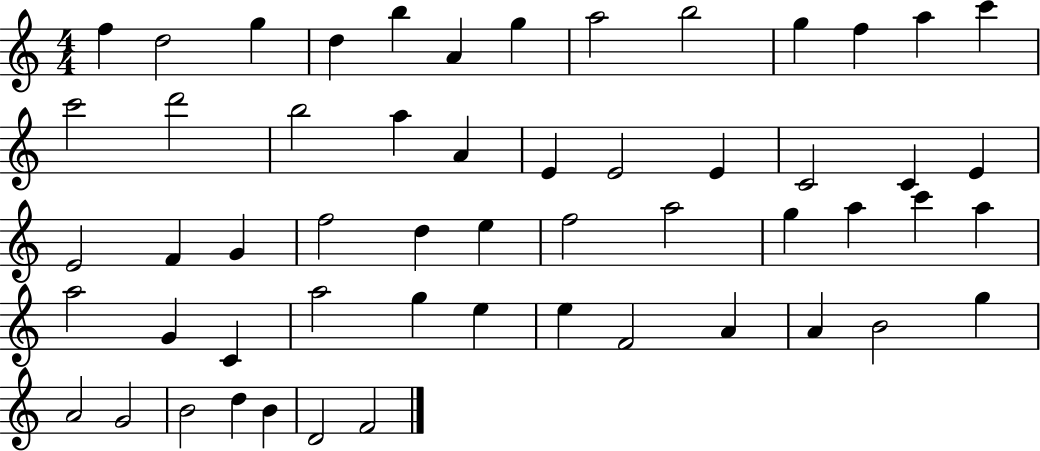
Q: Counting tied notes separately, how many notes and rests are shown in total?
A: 55